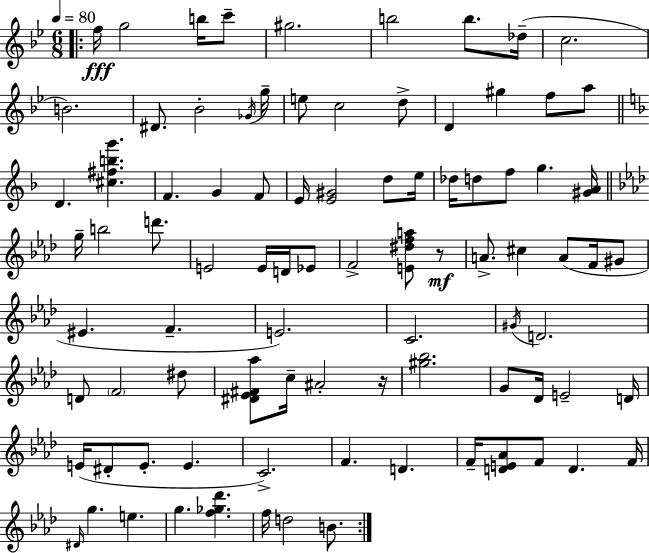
{
  \clef treble
  \numericTimeSignature
  \time 6/8
  \key g \minor
  \tempo 4 = 80
  \repeat volta 2 { \bar ".|:" f''16\fff g''2 b''16 c'''8-- | gis''2. | b''2 b''8. des''16--( | c''2. | \break b'2.) | dis'8. bes'2-. \acciaccatura { ges'16 } g''16-- | e''8 c''2 d''8-> | d'4 gis''4 f''8 a''8 | \break \bar "||" \break \key d \minor d'4. <cis'' fis'' b'' g'''>4. | f'4. g'4 f'8 | e'16 <e' gis'>2 d''8 e''16 | des''16 d''8 f''8 g''4. <gis' a'>16 | \break \bar "||" \break \key aes \major g''16-- b''2 d'''8. | e'2 e'16 d'16 ees'8 | f'2-> <e' dis'' f'' a''>8 r8\mf | a'8.-> cis''4 a'8( f'16 gis'8 | \break eis'4. f'4.-- | e'2.) | c'2. | \acciaccatura { gis'16 } d'2. | \break d'8 \parenthesize f'2 dis''8 | <dis' ees' fis' aes''>8 c''16-- ais'2-. r16 | <gis'' bes''>2. | g'8 des'16 e'2-- d'16 | \break e'16( dis'8-. e'8.-. e'4. | c'2.->) | f'4. d'4. | f'16-- <d' e' aes'>8 f'8 d'4. f'16 | \break \grace { dis'16 } g''4. e''4. | g''4. <f'' ges'' des'''>4. | f''16 d''2 b'8. | }
}